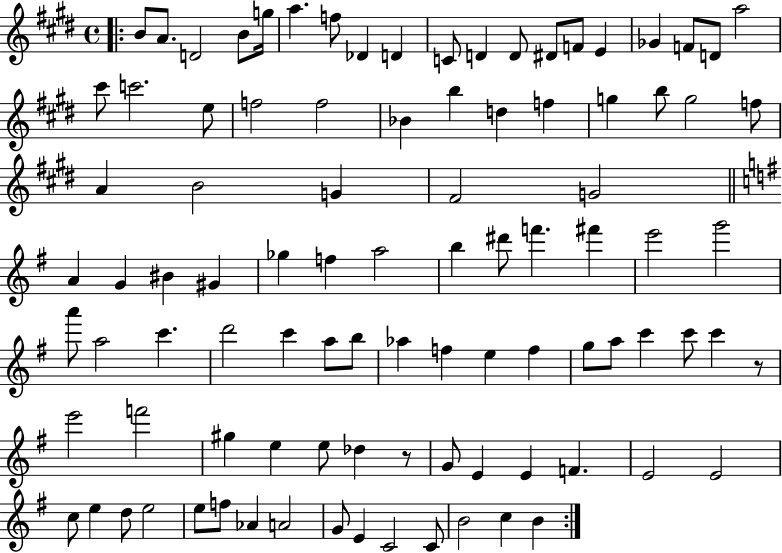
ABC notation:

X:1
T:
M:C
L:1/8
K:E
|: B A3/2 =D4 B =g/2 | a3 =f _D2 =D2 | =C =D2 =D ^D =F E2 | _G2 =F =D a4 |
c' =c'6 e | =f4 =f4 | _B2 =b2 =d2 =f2 | =g2 b =g4 =f |
A2 B4 =G2 | F4 =G4 ||
K:Em
A2 G2 ^B2 ^G2 | _g2 =f2 a4 | b2 ^d' =f'3 ^f'2 | e'4 g'4 |
a' a4 c'3 | d'4 c'2 a b | _a2 =f2 e2 =f2 | g a c'2 c' c'2 z |
e'4 =f'4 | ^g2 e2 e _d2 z | G E2 E2 =F3 | E4 E4 |
c e2 d e4 | e =f _A2 =A4 | G E2 C4 C | B4 c2 B2 :|